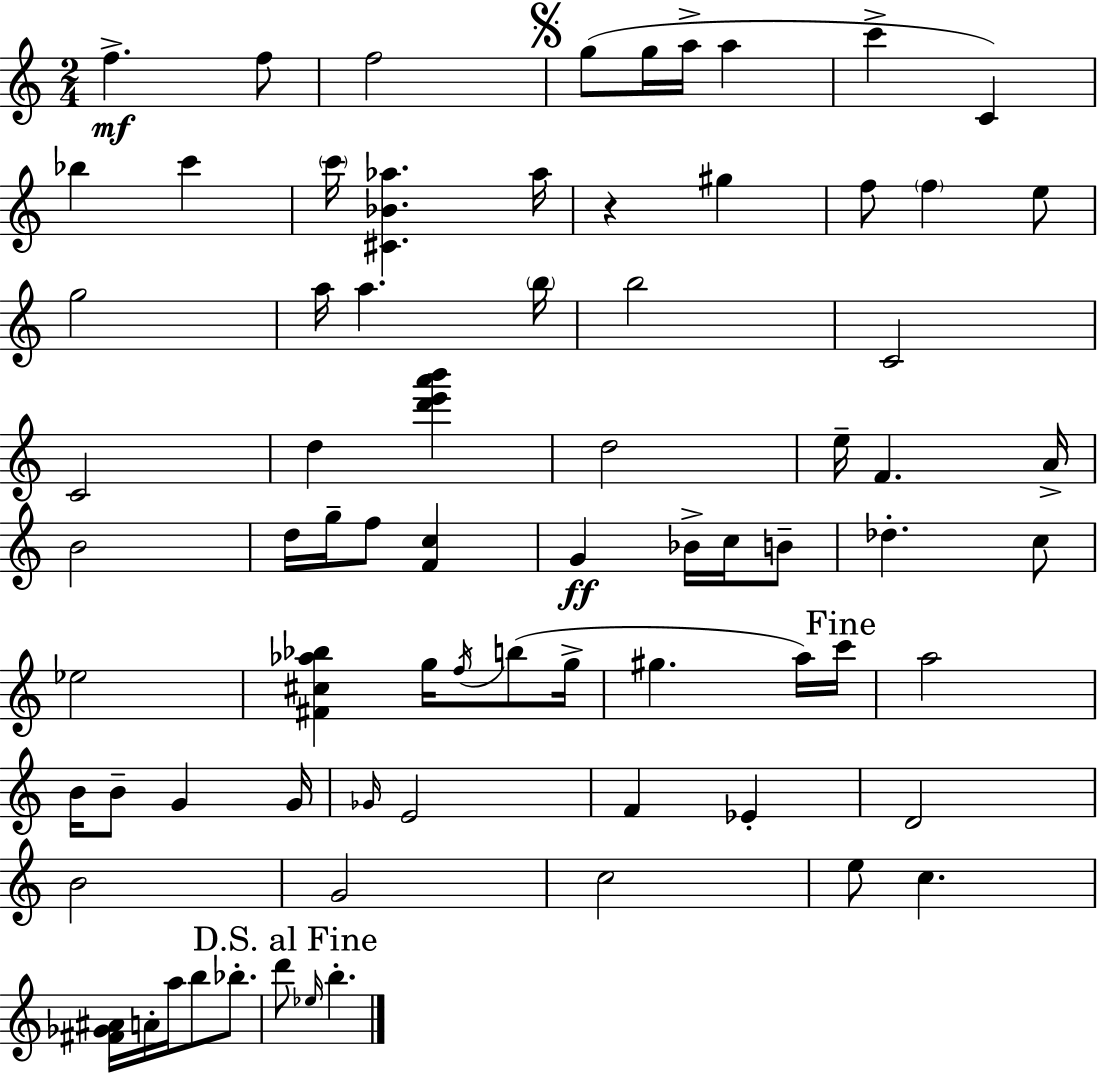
F5/q. F5/e F5/h G5/e G5/s A5/s A5/q C6/q C4/q Bb5/q C6/q C6/s [C#4,Bb4,Ab5]/q. Ab5/s R/q G#5/q F5/e F5/q E5/e G5/h A5/s A5/q. B5/s B5/h C4/h C4/h D5/q [D6,E6,A6,B6]/q D5/h E5/s F4/q. A4/s B4/h D5/s G5/s F5/e [F4,C5]/q G4/q Bb4/s C5/s B4/e Db5/q. C5/e Eb5/h [F#4,C#5,Ab5,Bb5]/q G5/s {F5/s} B5/e G5/s G#5/q. A5/s C6/s A5/h B4/s B4/e G4/q G4/s {Gb4/s} E4/h F4/q Eb4/q D4/h B4/h G4/h C5/h E5/e C5/q. [F#4,Gb4,A#4]/s A4/s A5/s B5/e Bb5/e. D6/e {Eb5/s} B5/q.